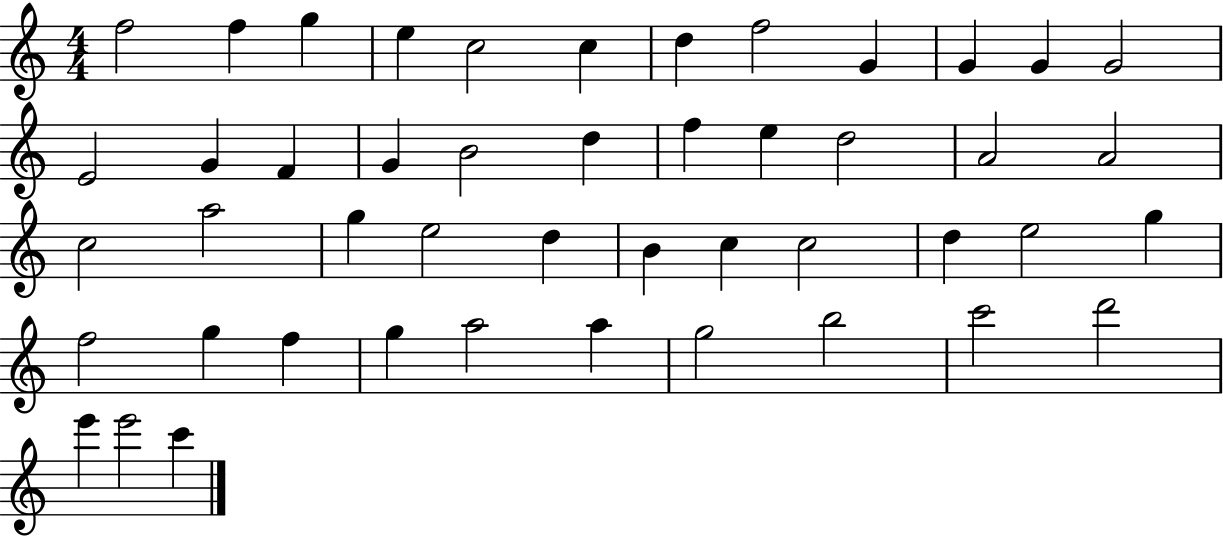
{
  \clef treble
  \numericTimeSignature
  \time 4/4
  \key c \major
  f''2 f''4 g''4 | e''4 c''2 c''4 | d''4 f''2 g'4 | g'4 g'4 g'2 | \break e'2 g'4 f'4 | g'4 b'2 d''4 | f''4 e''4 d''2 | a'2 a'2 | \break c''2 a''2 | g''4 e''2 d''4 | b'4 c''4 c''2 | d''4 e''2 g''4 | \break f''2 g''4 f''4 | g''4 a''2 a''4 | g''2 b''2 | c'''2 d'''2 | \break e'''4 e'''2 c'''4 | \bar "|."
}